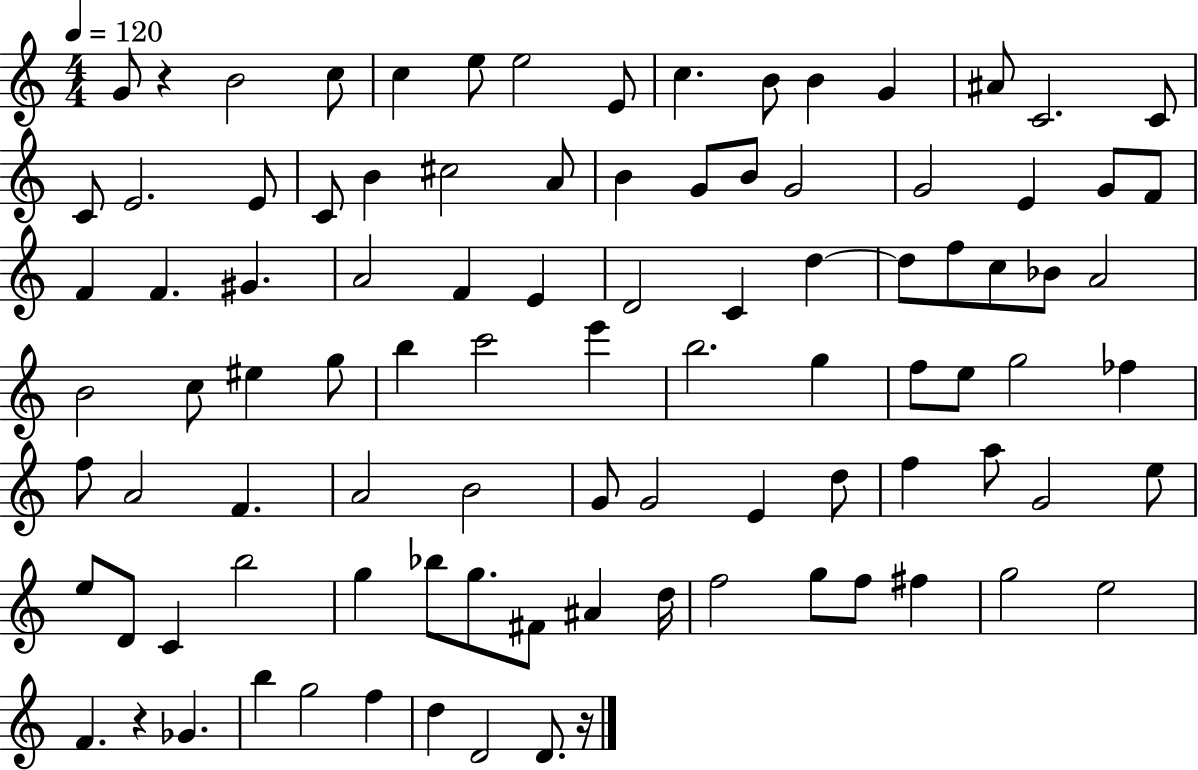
G4/e R/q B4/h C5/e C5/q E5/e E5/h E4/e C5/q. B4/e B4/q G4/q A#4/e C4/h. C4/e C4/e E4/h. E4/e C4/e B4/q C#5/h A4/e B4/q G4/e B4/e G4/h G4/h E4/q G4/e F4/e F4/q F4/q. G#4/q. A4/h F4/q E4/q D4/h C4/q D5/q D5/e F5/e C5/e Bb4/e A4/h B4/h C5/e E#5/q G5/e B5/q C6/h E6/q B5/h. G5/q F5/e E5/e G5/h Fb5/q F5/e A4/h F4/q. A4/h B4/h G4/e G4/h E4/q D5/e F5/q A5/e G4/h E5/e E5/e D4/e C4/q B5/h G5/q Bb5/e G5/e. F#4/e A#4/q D5/s F5/h G5/e F5/e F#5/q G5/h E5/h F4/q. R/q Gb4/q. B5/q G5/h F5/q D5/q D4/h D4/e. R/s